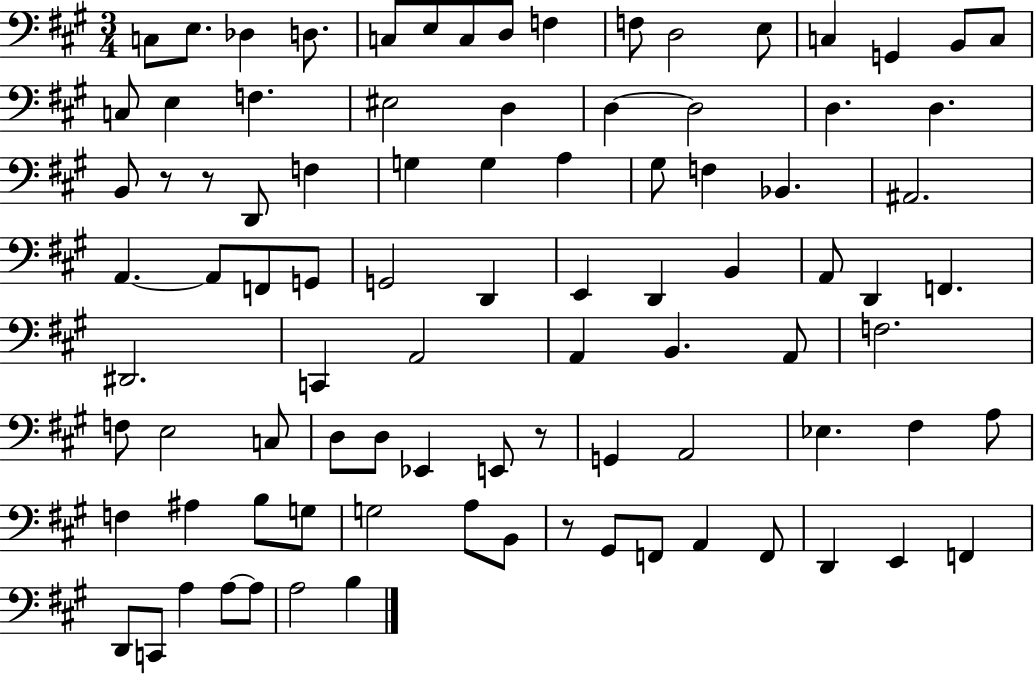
C3/e E3/e. Db3/q D3/e. C3/e E3/e C3/e D3/e F3/q F3/e D3/h E3/e C3/q G2/q B2/e C3/e C3/e E3/q F3/q. E#3/h D3/q D3/q D3/h D3/q. D3/q. B2/e R/e R/e D2/e F3/q G3/q G3/q A3/q G#3/e F3/q Bb2/q. A#2/h. A2/q. A2/e F2/e G2/e G2/h D2/q E2/q D2/q B2/q A2/e D2/q F2/q. D#2/h. C2/q A2/h A2/q B2/q. A2/e F3/h. F3/e E3/h C3/e D3/e D3/e Eb2/q E2/e R/e G2/q A2/h Eb3/q. F#3/q A3/e F3/q A#3/q B3/e G3/e G3/h A3/e B2/e R/e G#2/e F2/e A2/q F2/e D2/q E2/q F2/q D2/e C2/e A3/q A3/e A3/e A3/h B3/q